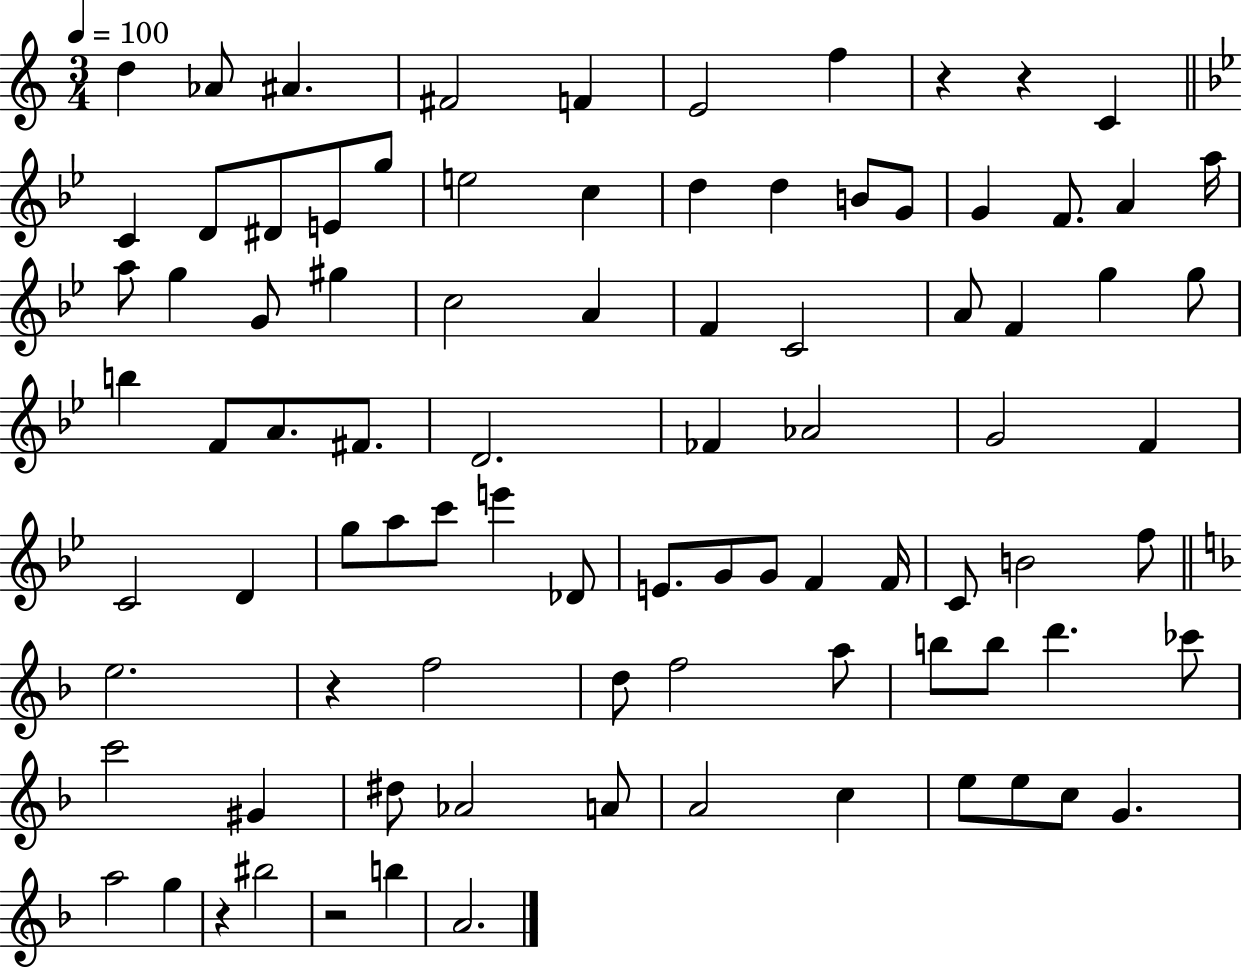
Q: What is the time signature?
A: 3/4